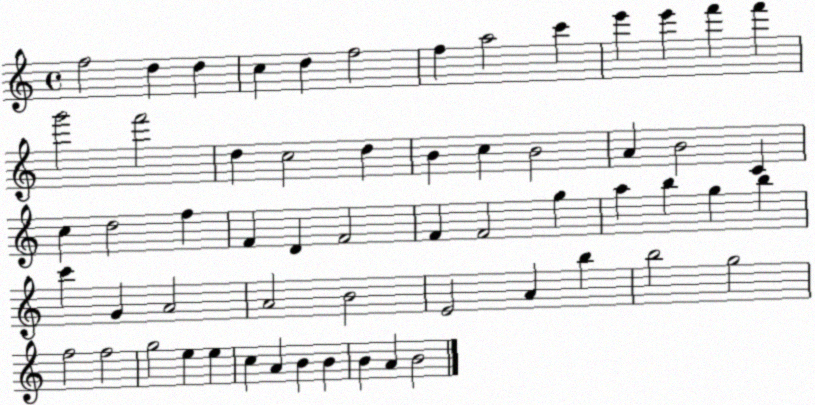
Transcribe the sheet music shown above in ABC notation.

X:1
T:
M:C
L:1/8
K:C
f4 d2 d2 | c2 d2 f4 | f2 a4 c'2 | e'2 e'2 f'2 f'2 |
g'4 f'4 | d2 c4 d2 | B2 c2 B4 | A2 B4 C2 |
c2 d4 f2 | F2 D2 F4 | F2 F4 g2 | a2 b2 g2 b2 |
c'2 G2 A4 | A4 B4 | E4 A2 b2 | b4 g4 |
f4 f4 | g4 e2 e2 | c2 A2 B2 B2 | B2 A2 B4 |]